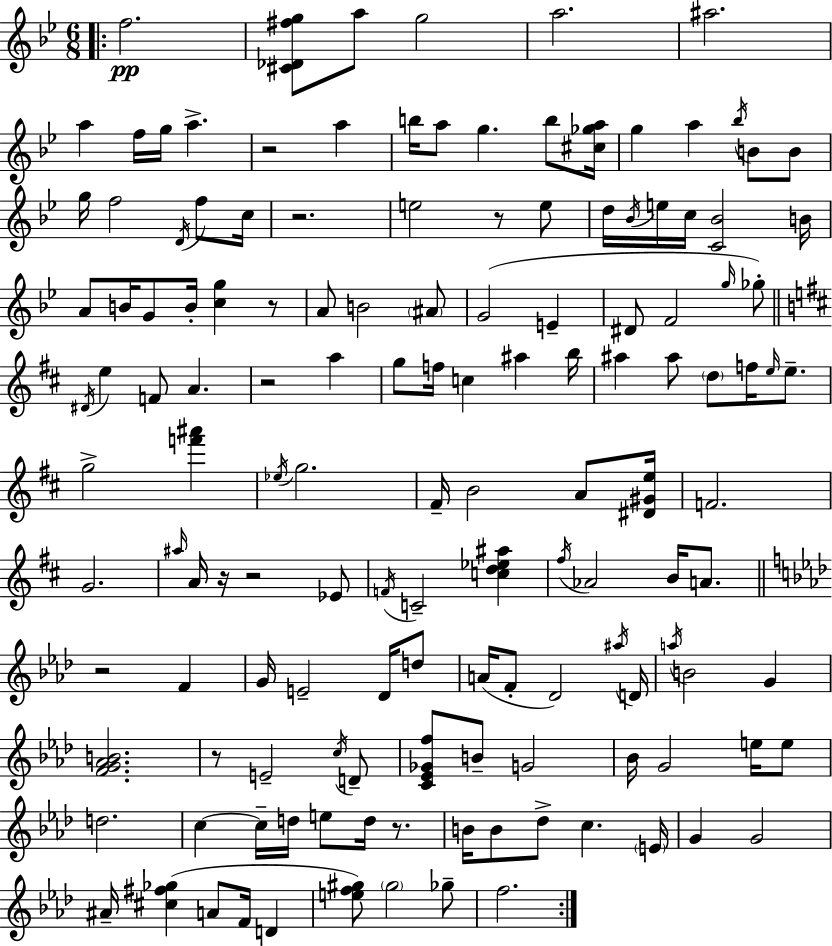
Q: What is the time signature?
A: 6/8